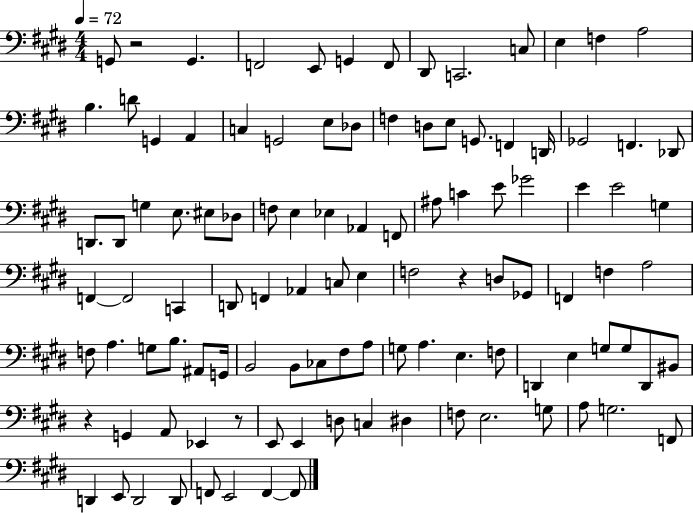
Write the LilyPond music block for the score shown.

{
  \clef bass
  \numericTimeSignature
  \time 4/4
  \key e \major
  \tempo 4 = 72
  g,8 r2 g,4. | f,2 e,8 g,4 f,8 | dis,8 c,2. c8 | e4 f4 a2 | \break b4. d'8 g,4 a,4 | c4 g,2 e8 des8 | f4 d8 e8 g,8. f,4 d,16 | ges,2 f,4. des,8 | \break d,8. d,8 g4 e8. eis8 des8 | f8 e4 ees4 aes,4 f,8 | ais8 c'4 e'8 ges'2 | e'4 e'2 g4 | \break f,4~ f,2 c,4 | d,8 f,4 aes,4 c8 e4 | f2 r4 d8 ges,8 | f,4 f4 a2 | \break f8 a4. g8 b8. ais,8 g,16 | b,2 b,8 ces8 fis8 a8 | g8 a4. e4. f8 | d,4 e4 g8 g8 d,8 bis,8 | \break r4 g,4 a,8 ees,4 r8 | e,8 e,4 d8 c4 dis4 | f8 e2. g8 | a8 g2. f,8 | \break d,4 e,8 d,2 d,8 | f,8 e,2 f,4~ f,8 | \bar "|."
}